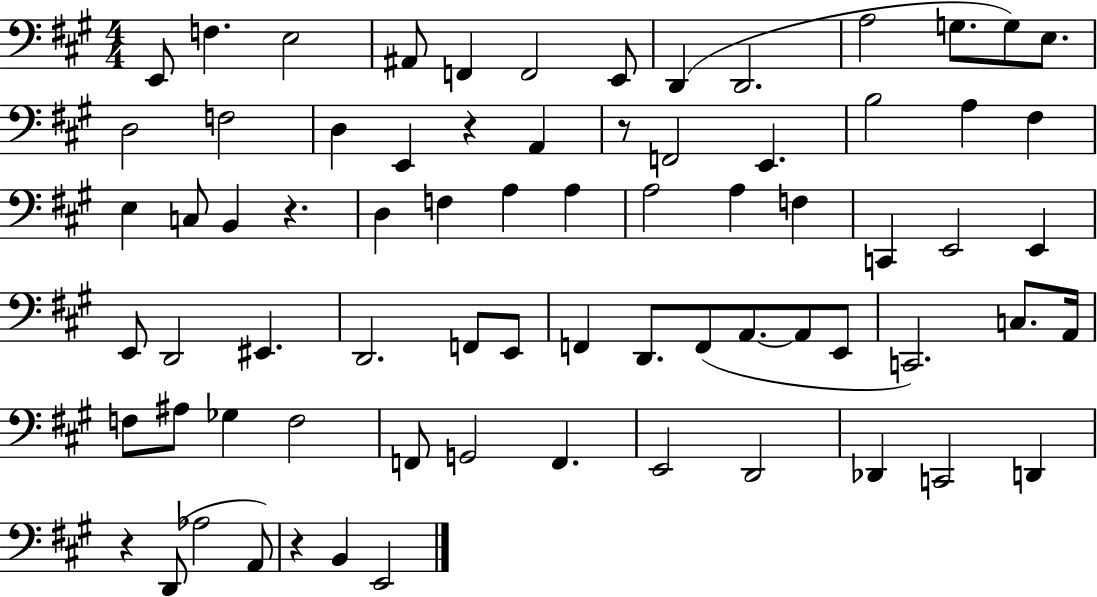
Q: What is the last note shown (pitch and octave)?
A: E2